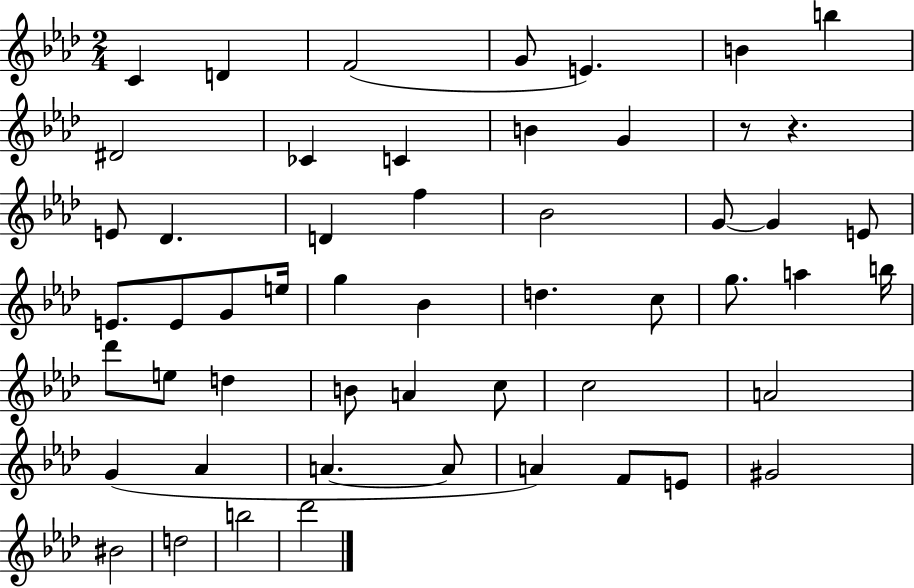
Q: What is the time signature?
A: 2/4